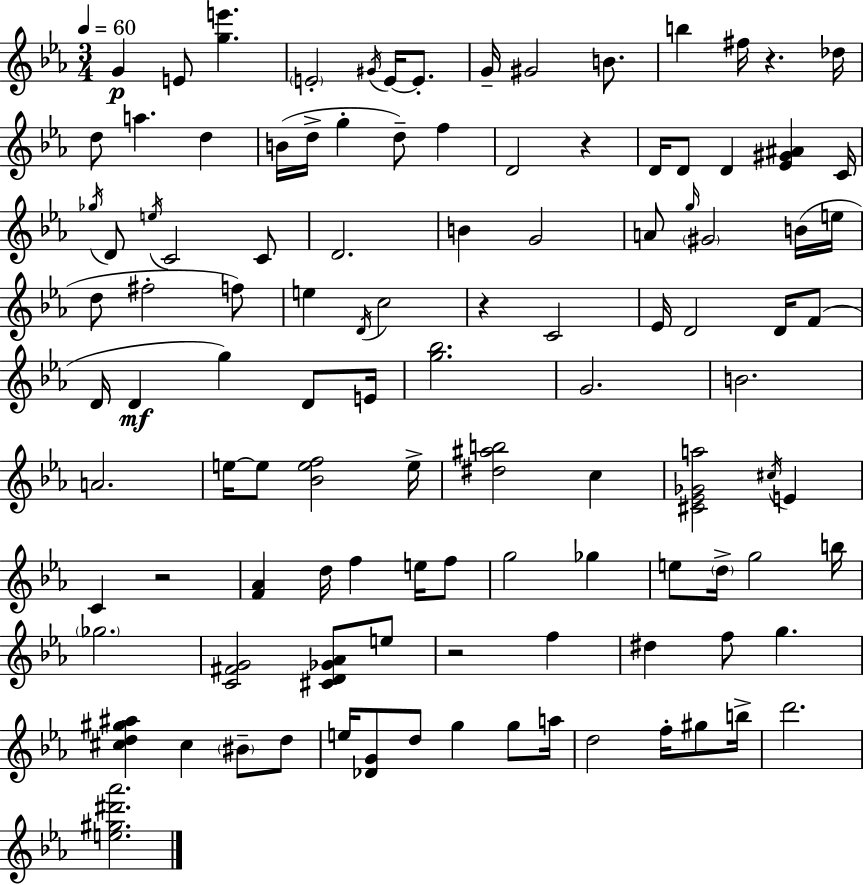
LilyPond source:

{
  \clef treble
  \numericTimeSignature
  \time 3/4
  \key ees \major
  \tempo 4 = 60
  g'4\p e'8 <g'' e'''>4. | \parenthesize e'2-. \acciaccatura { gis'16 } e'16~ e'8.-. | g'16-- gis'2 b'8. | b''4 fis''16 r4. des''16 | \break d''8 a''4. d''4 | b'16( d''16-> g''4-. d''8--) f''4 | d'2 r4 | d'16 d'8 d'4 <ees' gis' ais'>4 c'16 | \break \acciaccatura { ges''16 } d'8 \acciaccatura { e''16 } c'2 c'8 | d'2. | b'4 g'2 | a'8 \grace { g''16 } \parenthesize gis'2 b'16( e''16 | \break d''8 fis''2-. f''8) | e''4 \acciaccatura { d'16 } c''2 | r4 c'2 | ees'16 d'2 d'16 f'8( | \break d'16 d'4\mf g''4) d'8 e'16 | <g'' bes''>2. | g'2. | b'2. | \break a'2. | e''16~ e''8 <bes' e'' f''>2 e''16-> | <dis'' ais'' b''>2 c''4 | <cis' ees' ges' a''>2 \acciaccatura { cis''16 } e'4 | \break c'4 r2 | <f' aes'>4 d''16 f''4 e''16 f''8 | g''2 ges''4 | e''8 \parenthesize d''16-> g''2 b''16 | \break \parenthesize ges''2. | <c' fis' g'>2 <cis' d' ges' aes'>8 e''8 | r2 f''4 | dis''4 f''8 g''4. | \break <cis'' d'' gis'' ais''>4 cis''4 \parenthesize bis'8-- d''8 | e''16 <des' g'>8 d''8 g''4 g''8 a''16 | d''2 f''16-. gis''8 b''16-> | d'''2. | \break <e'' gis'' dis''' aes'''>2. | \bar "|."
}